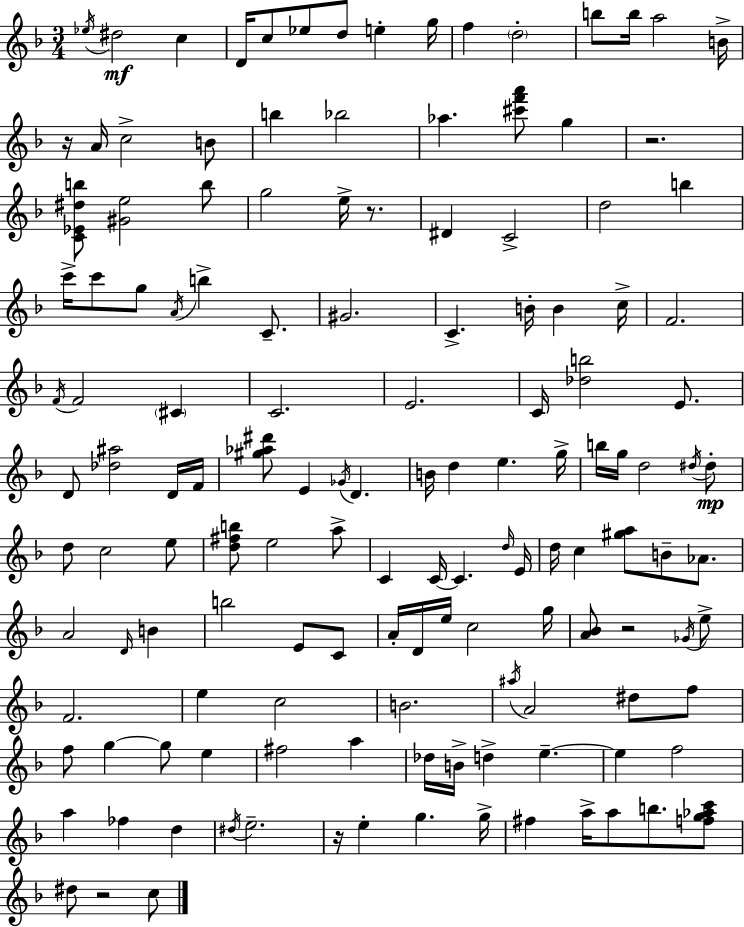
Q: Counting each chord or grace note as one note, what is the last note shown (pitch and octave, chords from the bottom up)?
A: C5